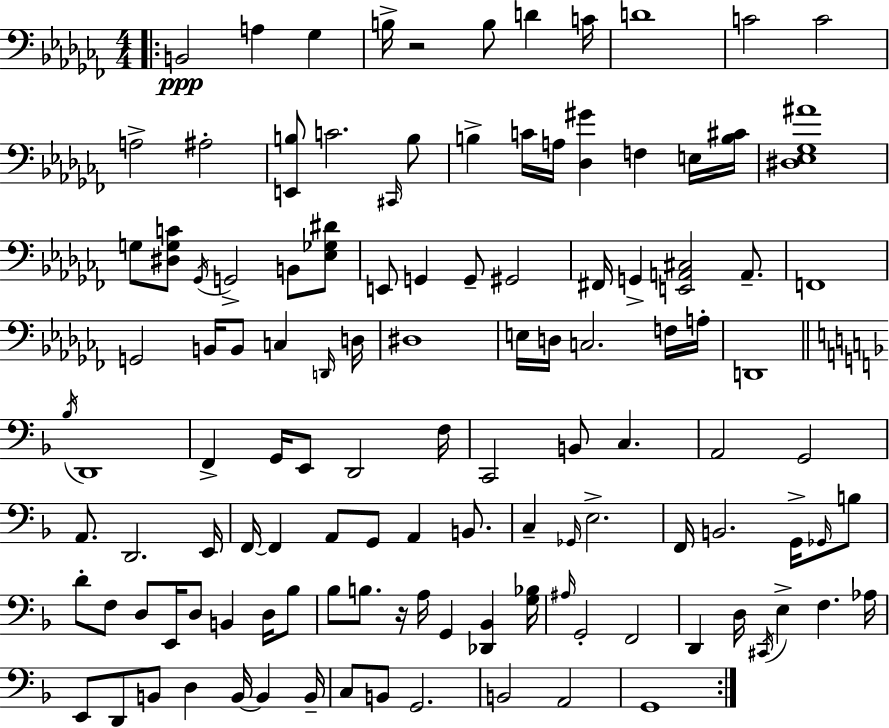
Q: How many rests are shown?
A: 2